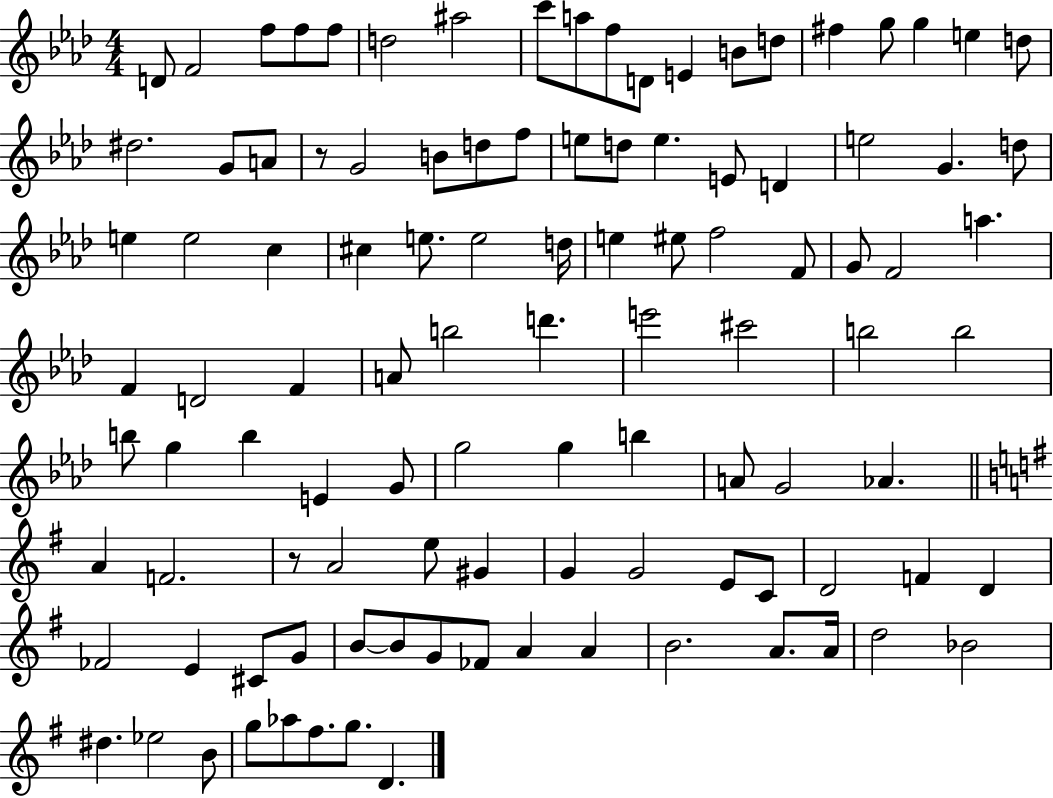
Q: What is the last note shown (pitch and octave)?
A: D4